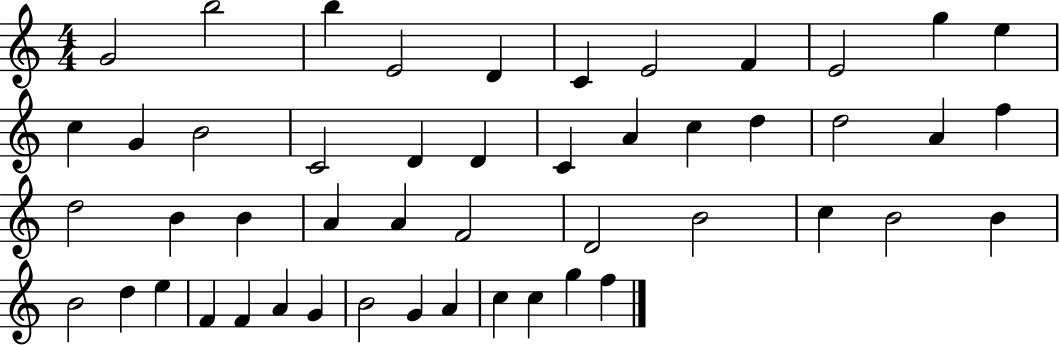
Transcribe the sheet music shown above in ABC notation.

X:1
T:
M:4/4
L:1/8
K:C
G4 b4 | b2 E4 D2 | C2 E4 F2 | E4 g2 e2 |
c2 G2 B4 | C4 D2 D2 | C2 A2 c2 d2 | d4 A2 f2 |
d4 B2 B2 | A2 A2 F4 | D4 B4 | c2 B4 B2 |
B4 d2 e2 | F2 F2 A2 G2 | B4 G2 A2 | c2 c2 g2 f2 |]